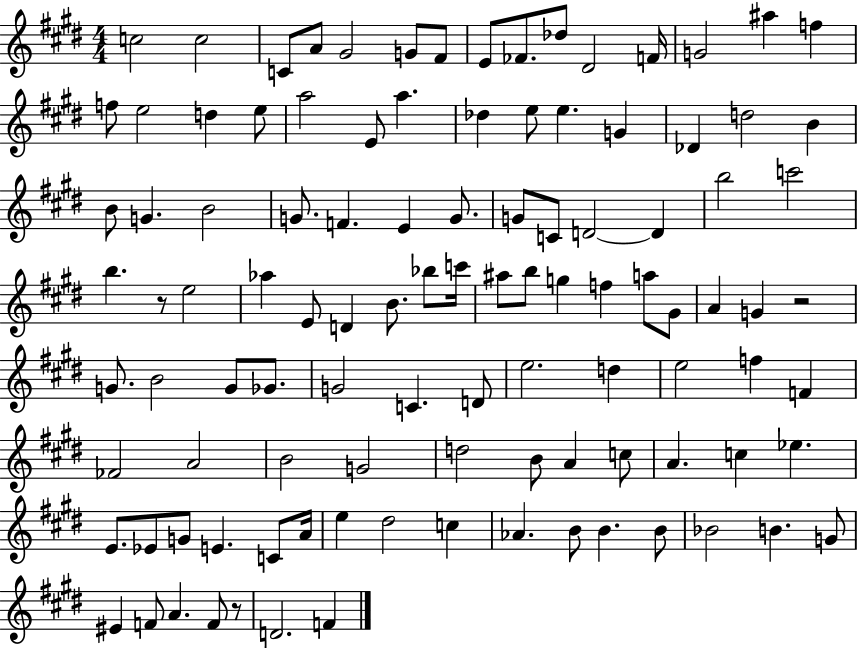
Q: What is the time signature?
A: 4/4